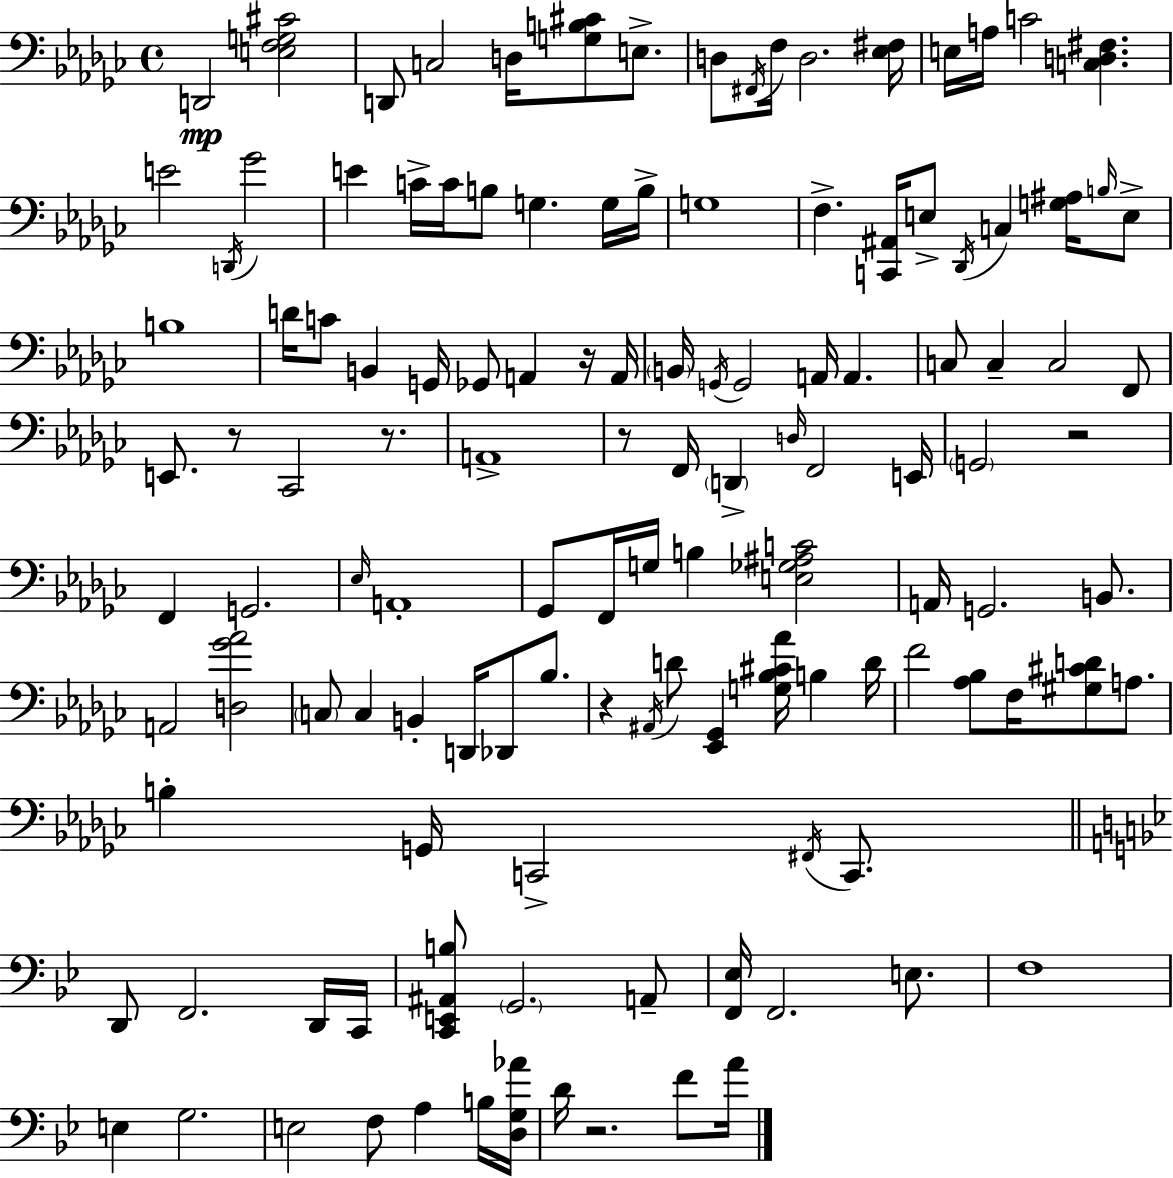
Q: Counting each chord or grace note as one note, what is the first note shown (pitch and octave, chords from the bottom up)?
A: D2